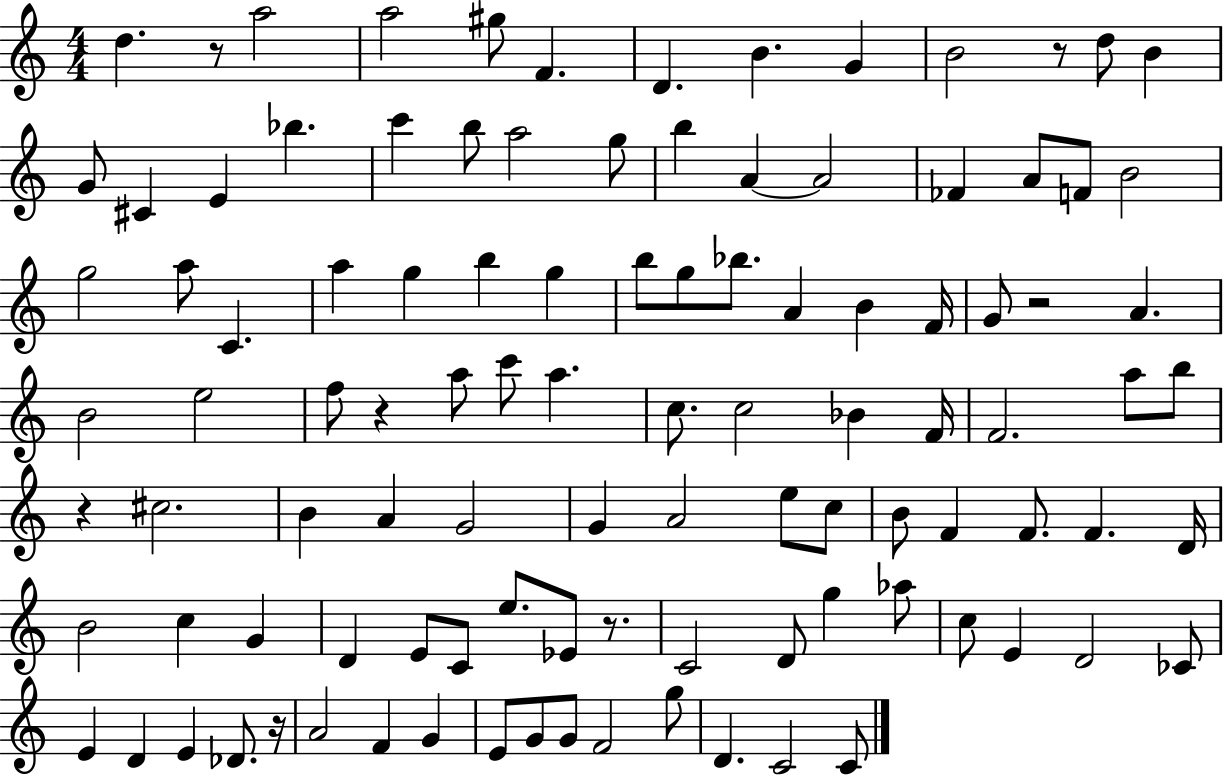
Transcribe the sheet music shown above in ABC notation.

X:1
T:
M:4/4
L:1/8
K:C
d3 z a4 | a4 ^g F3 | D3 B3 G2 | B4 z d B2 |
G ^C2 E2 _b3 | c'2 b a4 g | b2 A2- A4 | _F2 A =F B4 |
g4 a C3 | a2 g2 b2 g2 | b g _b3/2 A2 =B2 F/2 | G z4 A3 |
B4 e4 | f z2 a c' a3 | c3/2 c4 _B2 F/2 | F6 a b |
z2 ^c6 | B2 A2 G4 | G2 A4 e c | B F2 F3/2 F3 D/2 |
B4 c2 G2 | D2 E C e3/2 _E z3/2 | C4 D g2 _a | c E2 D4 _C |
E2 D2 E2 _D3/2 z/2 | A4 F2 G2 | E G G F4 g | D3 C4 C |]